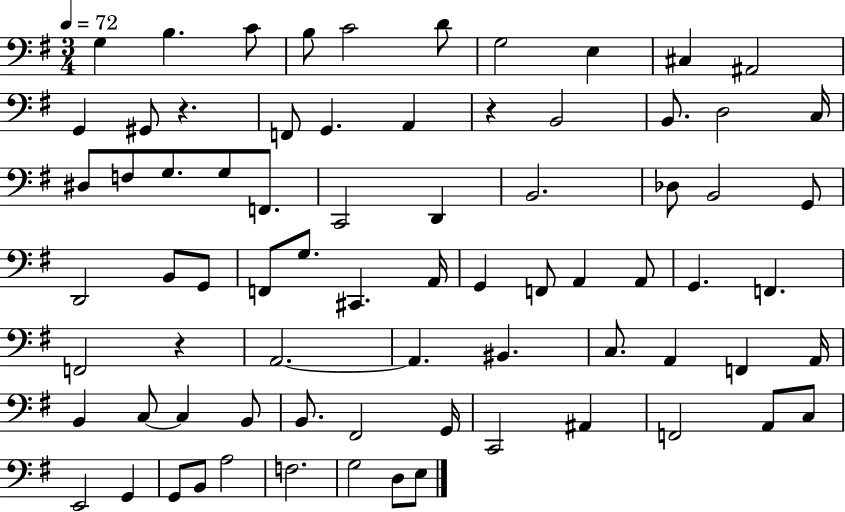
G3/q B3/q. C4/e B3/e C4/h D4/e G3/h E3/q C#3/q A#2/h G2/q G#2/e R/q. F2/e G2/q. A2/q R/q B2/h B2/e. D3/h C3/s D#3/e F3/e G3/e. G3/e F2/e. C2/h D2/q B2/h. Db3/e B2/h G2/e D2/h B2/e G2/e F2/e G3/e. C#2/q. A2/s G2/q F2/e A2/q A2/e G2/q. F2/q. F2/h R/q A2/h. A2/q. B#2/q. C3/e. A2/q F2/q A2/s B2/q C3/e C3/q B2/e B2/e. F#2/h G2/s C2/h A#2/q F2/h A2/e C3/e E2/h G2/q G2/e B2/e A3/h F3/h. G3/h D3/e E3/e